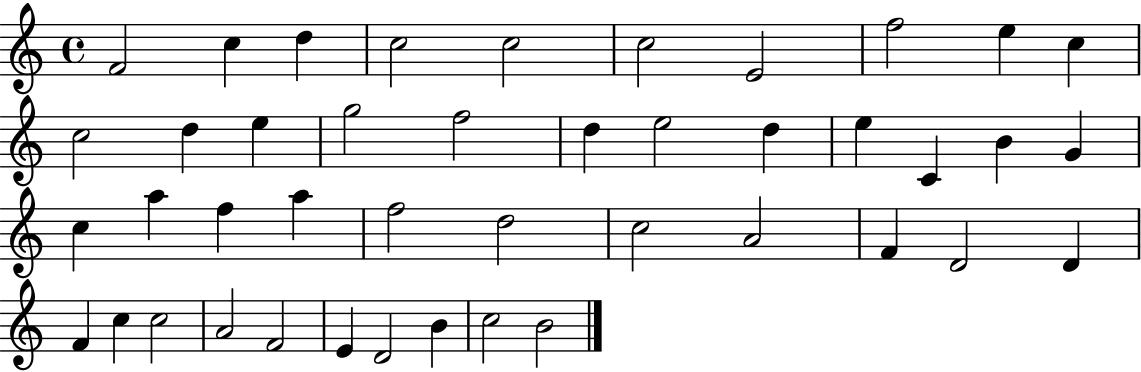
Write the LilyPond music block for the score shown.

{
  \clef treble
  \time 4/4
  \defaultTimeSignature
  \key c \major
  f'2 c''4 d''4 | c''2 c''2 | c''2 e'2 | f''2 e''4 c''4 | \break c''2 d''4 e''4 | g''2 f''2 | d''4 e''2 d''4 | e''4 c'4 b'4 g'4 | \break c''4 a''4 f''4 a''4 | f''2 d''2 | c''2 a'2 | f'4 d'2 d'4 | \break f'4 c''4 c''2 | a'2 f'2 | e'4 d'2 b'4 | c''2 b'2 | \break \bar "|."
}